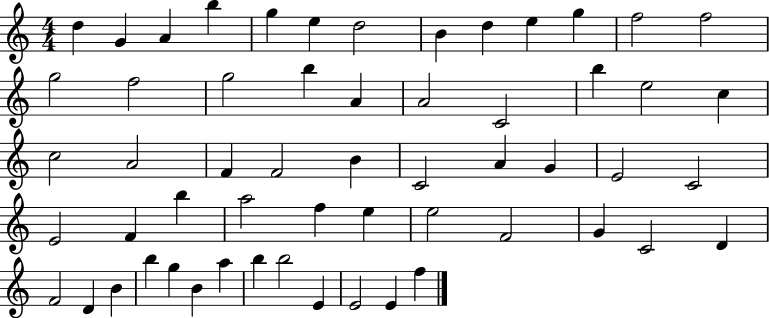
D5/q G4/q A4/q B5/q G5/q E5/q D5/h B4/q D5/q E5/q G5/q F5/h F5/h G5/h F5/h G5/h B5/q A4/q A4/h C4/h B5/q E5/h C5/q C5/h A4/h F4/q F4/h B4/q C4/h A4/q G4/q E4/h C4/h E4/h F4/q B5/q A5/h F5/q E5/q E5/h F4/h G4/q C4/h D4/q F4/h D4/q B4/q B5/q G5/q B4/q A5/q B5/q B5/h E4/q E4/h E4/q F5/q